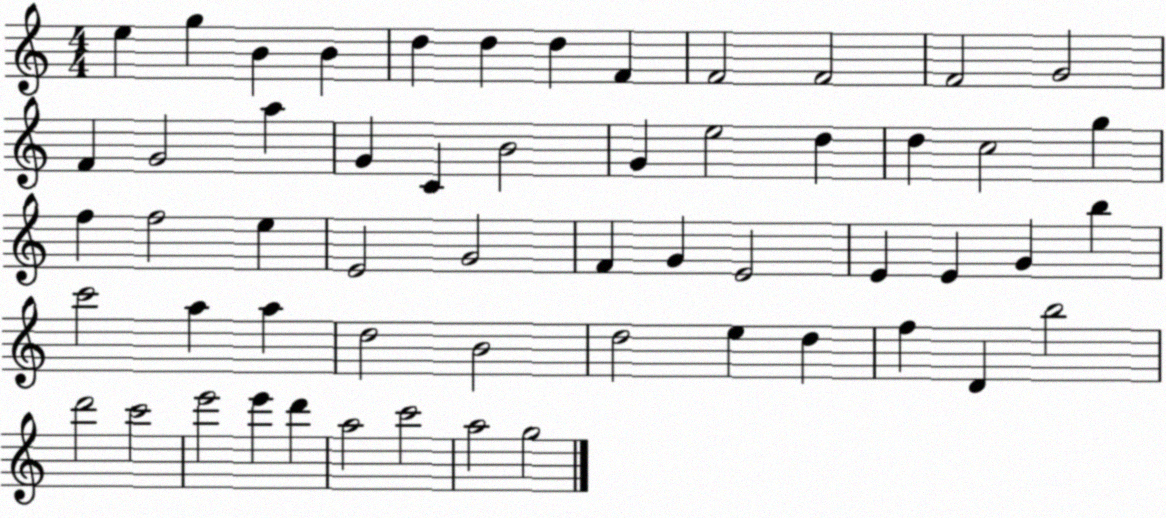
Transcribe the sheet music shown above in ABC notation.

X:1
T:
M:4/4
L:1/8
K:C
e2 g2 B2 B2 | d2 d2 d2 F2 | F4 F4 | F4 G4 |
F2 G4 a2 | G2 C2 B4 | G2 e4 d2 | d2 c4 g2 |
f2 f4 e2 | E4 G4 | F2 G2 E4 | E2 E2 G2 b2 |
c'4 a2 a2 | d4 B4 | d4 e2 d2 | f2 D2 b4 |
d'4 c'4 | e'4 e'2 d'2 | a4 c'4 | a4 g4 |]